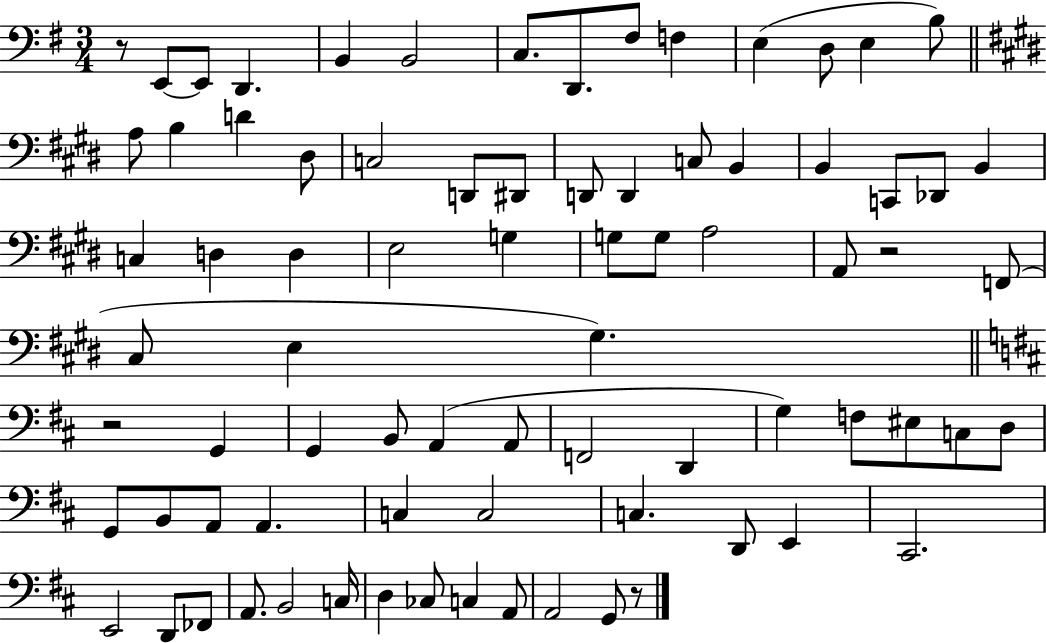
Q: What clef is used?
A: bass